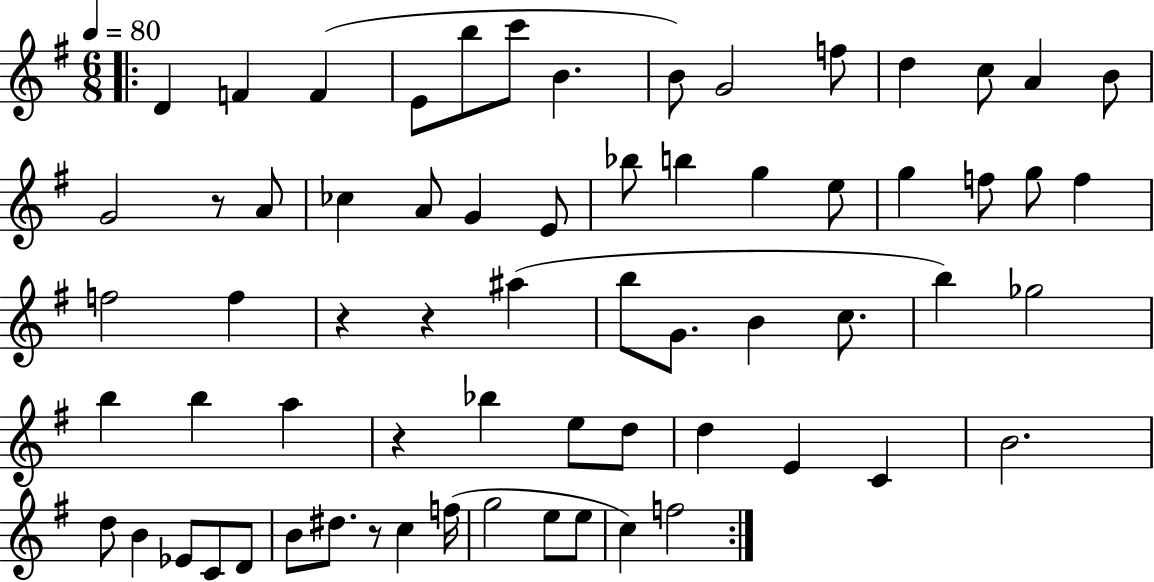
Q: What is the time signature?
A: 6/8